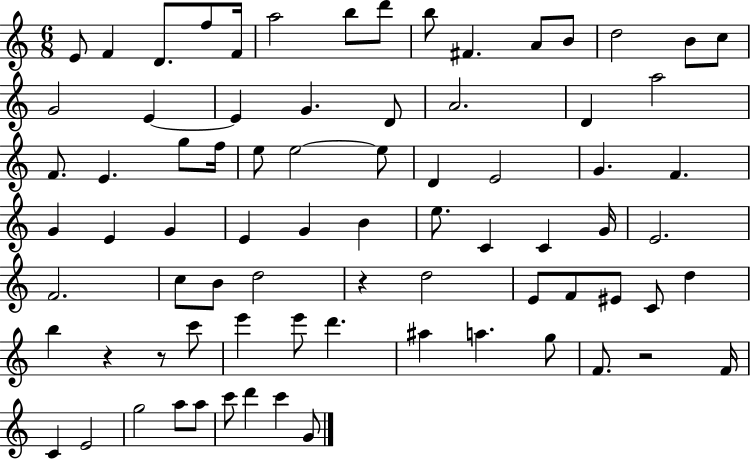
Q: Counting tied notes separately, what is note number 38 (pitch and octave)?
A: E4